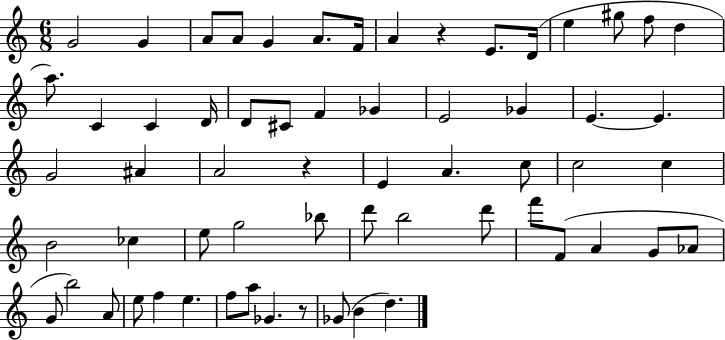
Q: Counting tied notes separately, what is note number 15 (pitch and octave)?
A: A5